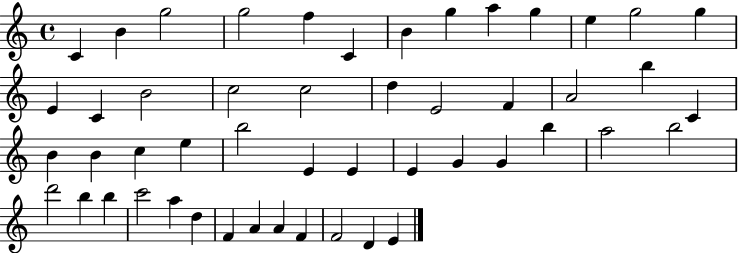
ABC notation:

X:1
T:
M:C
L:1/8
K:C
C2 B2 g4 | g4 f2 C2 | B2 g2 a2 g2 | e2 g4 g2 |
E2 C2 B4 | c4 c4 | d2 E4 F2 | A4 b2 C2 |
B2 B2 c2 e2 | b4 E2 E2 | E2 G2 G2 b2 | a4 b4 |
d'4 b2 b2 | c'4 a2 d2 | F2 A2 A2 F2 | F4 D2 E2 |]